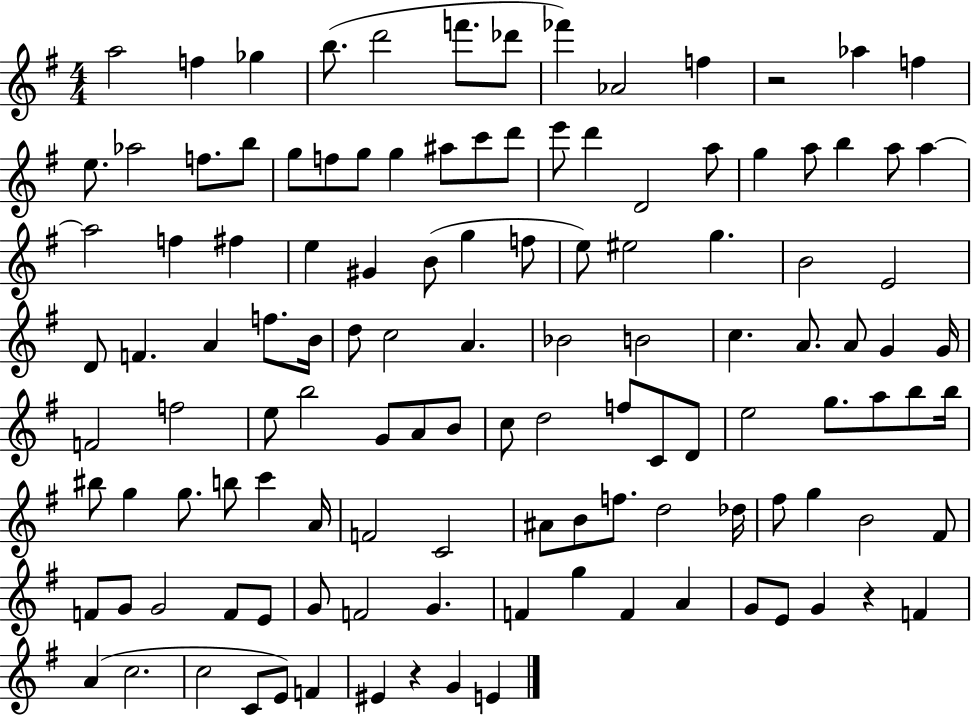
X:1
T:
M:4/4
L:1/8
K:G
a4 =f2 _g2 | (b3/2 d'4 =f'3/2 _d' | _f'2) _A4 =f2 | z4 _a2 =f2 |
e3/2 _a4 =f3/2 b | g =f g g2 ^a c' d' | e' d'2 D4 a | g2 a b2 a a2- |
a4 =f2 ^f2 | e2 ^G2 (B =g2 =f | e) ^e4 g3 | B4 E4 |
D =F3 A2 =f3/2 B/2 | d c4 A3 | _B4 =B4 | c3 A3/2 A G2 G/2 |
=F4 =f4 | e b4 G A B | c d4 =f C D | e4 g3/2 a b b/2 |
^b g2 g3/2 =b c'2 A/2 | =F4 C4 | ^A B =f3/2 d4 _d/2 | f g2 B4 F |
=F G G4 =F E | G =F4 G3 | =F2 g2 =F2 A2 | G E G2 z2 =F2 |
(A2 c6 | c4 C E) =F2 | ^E2 z2 G2 =E2 |]